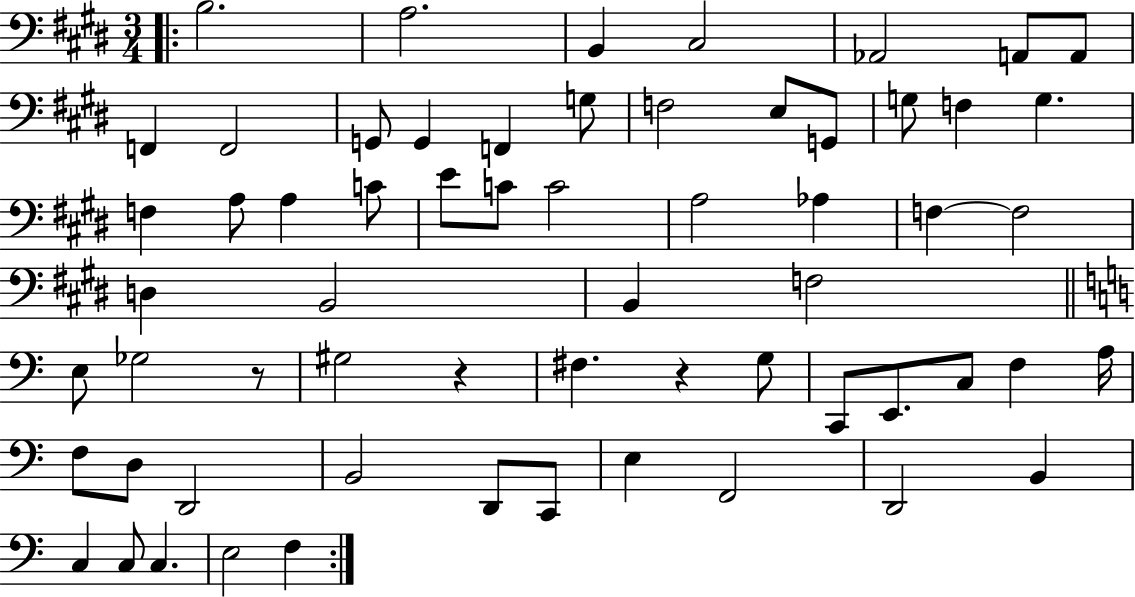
X:1
T:
M:3/4
L:1/8
K:E clef=bass
|: B,6 | A,6 | B,,2 C,4 | _A,,4 =A,, =A,, |
=F,,2 =F,,4 | =G,, =G,,2 =F,,2 =G, | =F,4 E, =G,, | =G, =F,2 =G,3 |
=F,2 A, A,2 =C | E =C =C4 | A,4 _A,2 | =F,2- =F,4 |
=D,2 B,,4 | B,,2 =F,4 ||
K:C clef=bass
E, _G,4 z | ^G,4 z2 | ^F,3 z2 G, | C,, E,,3/2 C, F,2 A,/2 |
F, D, D,,4 | B,,4 D,, C,, | E,2 F,,4 | D,,4 B,,2 |
C,2 C, C,3 | E,4 F,2 :|